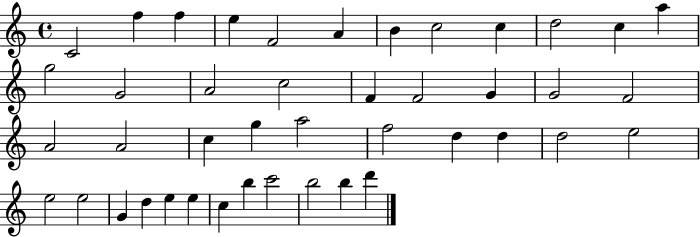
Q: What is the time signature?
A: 4/4